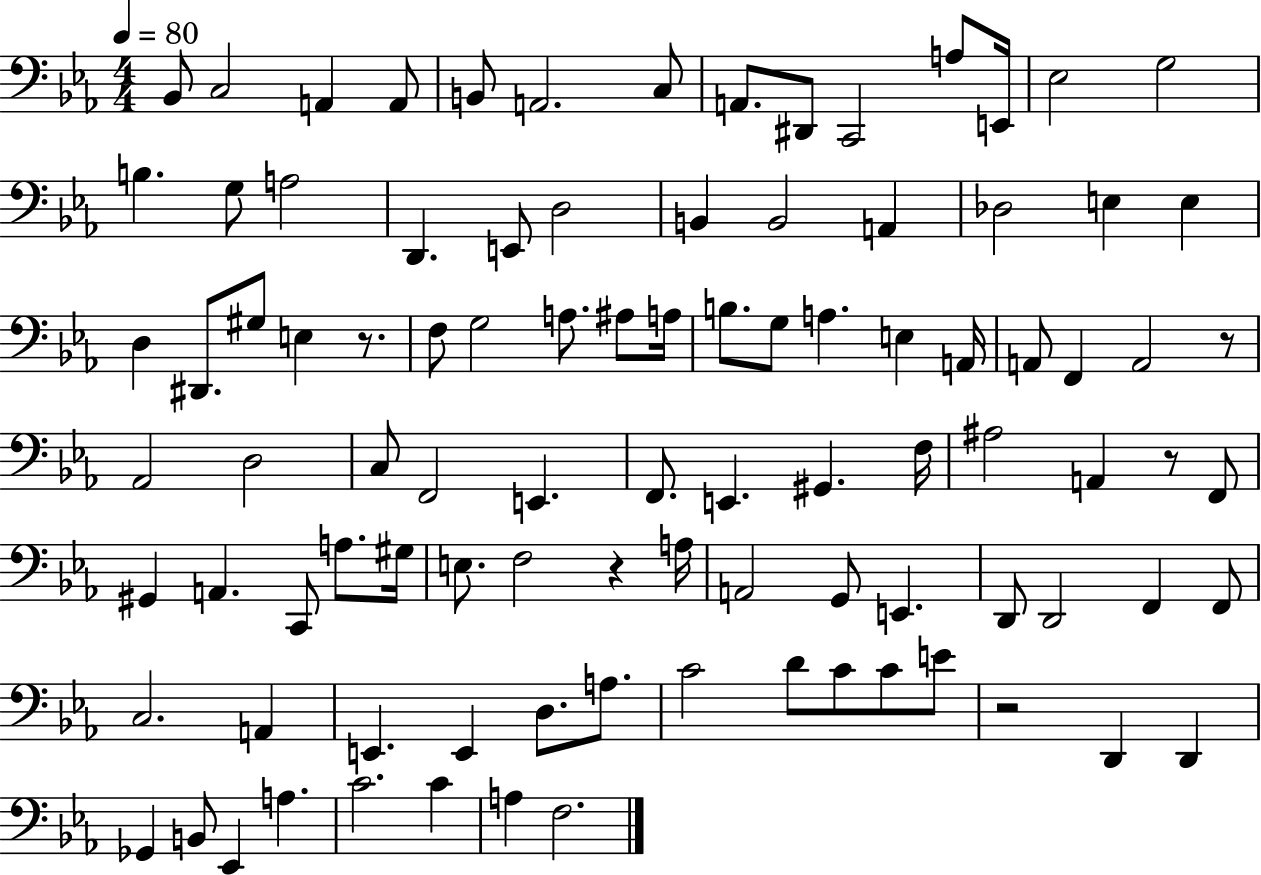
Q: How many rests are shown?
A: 5